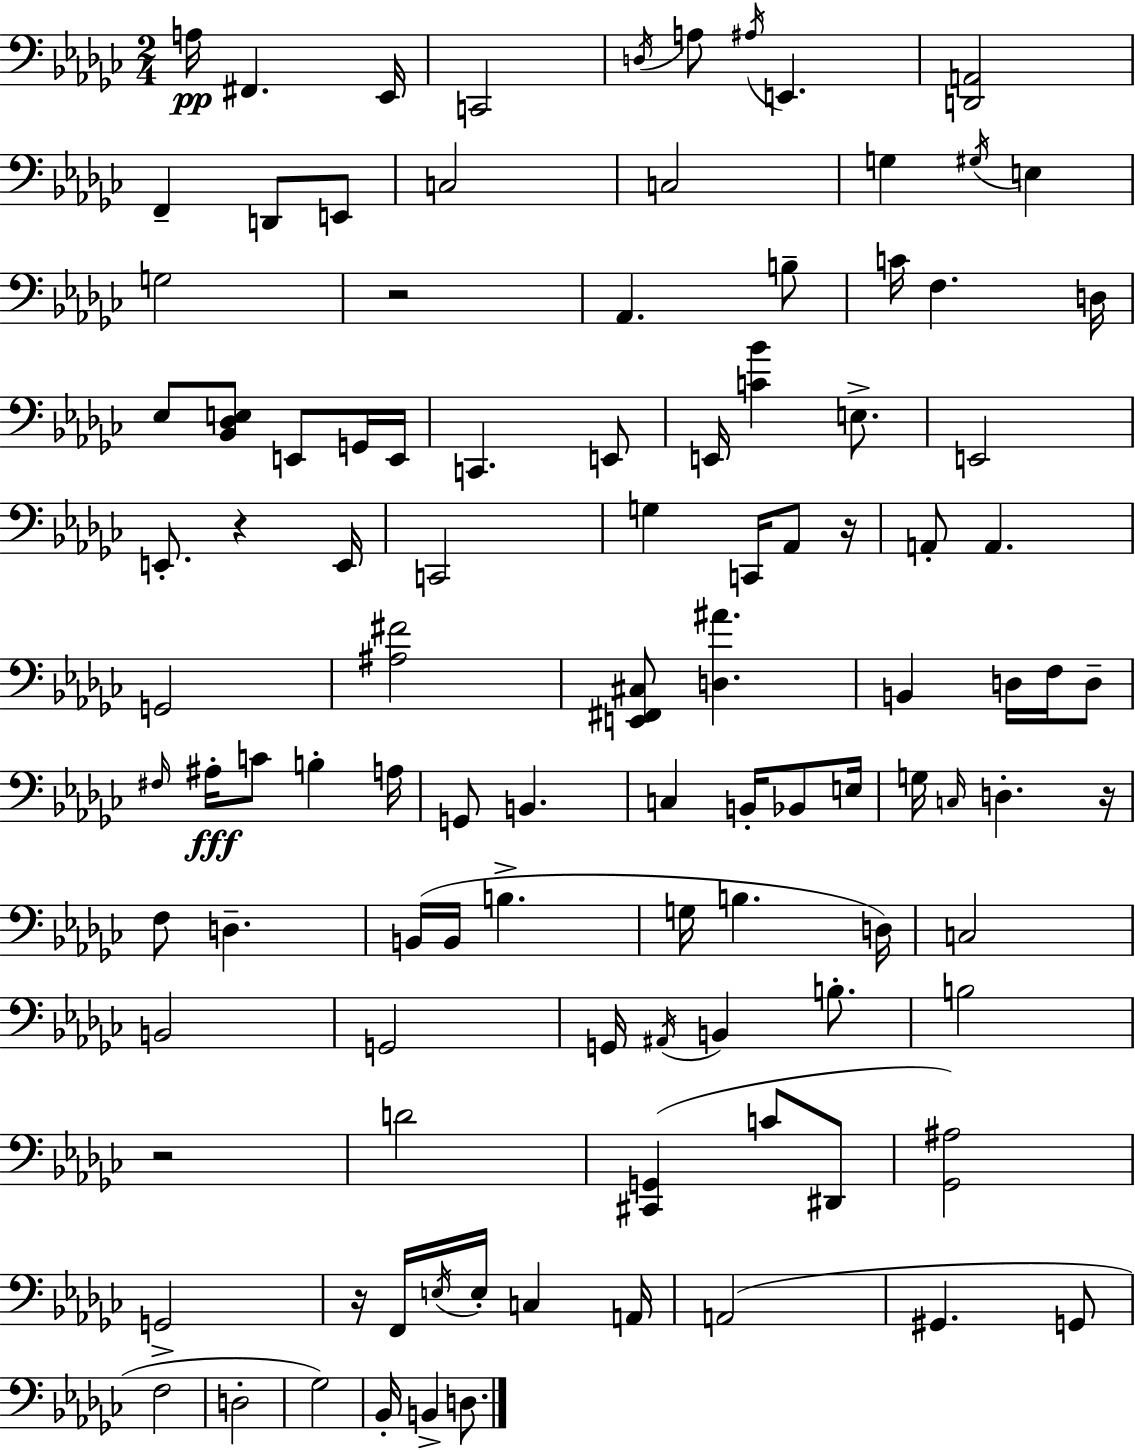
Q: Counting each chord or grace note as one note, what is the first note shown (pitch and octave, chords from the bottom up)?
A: A3